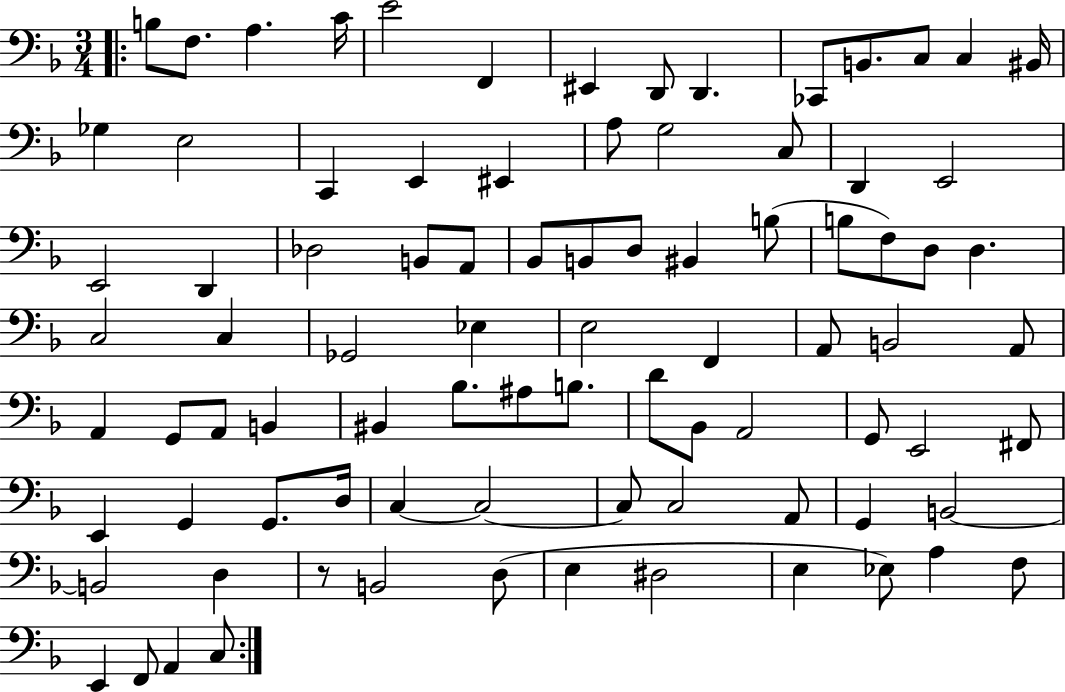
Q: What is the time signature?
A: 3/4